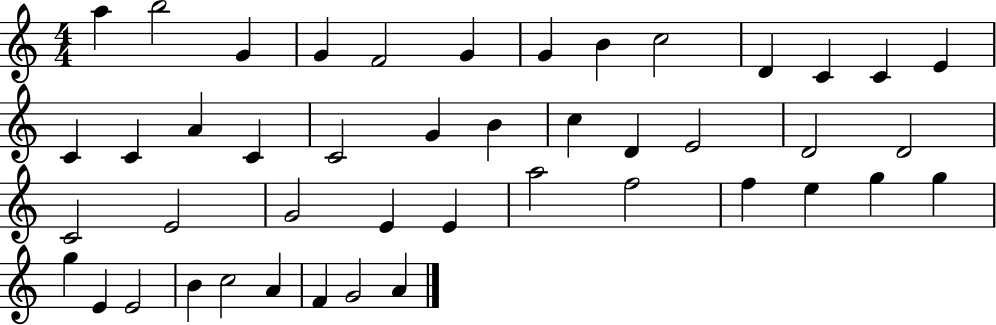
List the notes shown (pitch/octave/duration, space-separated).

A5/q B5/h G4/q G4/q F4/h G4/q G4/q B4/q C5/h D4/q C4/q C4/q E4/q C4/q C4/q A4/q C4/q C4/h G4/q B4/q C5/q D4/q E4/h D4/h D4/h C4/h E4/h G4/h E4/q E4/q A5/h F5/h F5/q E5/q G5/q G5/q G5/q E4/q E4/h B4/q C5/h A4/q F4/q G4/h A4/q